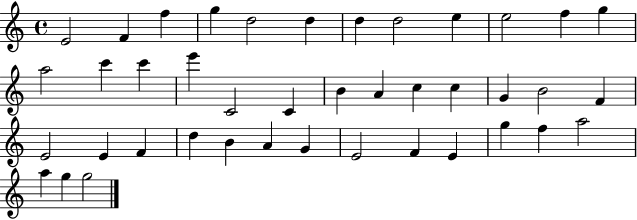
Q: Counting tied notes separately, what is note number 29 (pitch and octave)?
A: D5